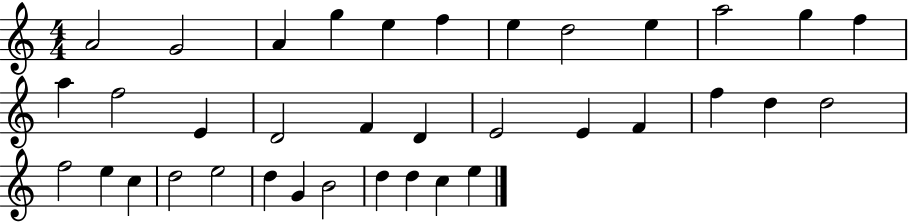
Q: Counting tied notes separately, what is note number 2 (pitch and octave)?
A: G4